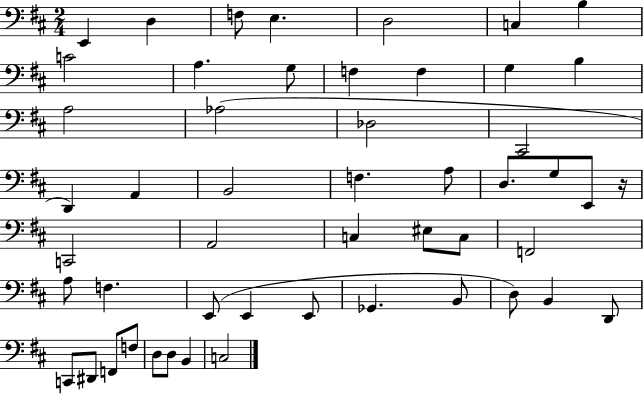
{
  \clef bass
  \numericTimeSignature
  \time 2/4
  \key d \major
  e,4 d4 | f8 e4. | d2 | c4 b4 | \break c'2 | a4. g8 | f4 f4 | g4 b4 | \break a2 | aes2( | des2 | cis,2 | \break d,4) a,4 | b,2 | f4. a8 | d8. g8 e,8 r16 | \break c,2 | a,2 | c4 eis8 c8 | f,2 | \break a8 f4. | e,8( e,4 e,8 | ges,4. b,8 | d8) b,4 d,8 | \break c,8 dis,8 f,8 f8 | d8 d8 b,4 | c2 | \bar "|."
}